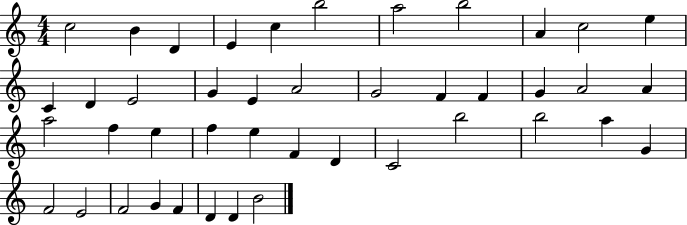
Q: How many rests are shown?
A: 0